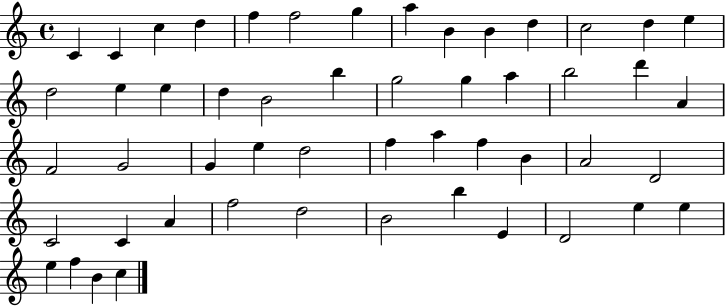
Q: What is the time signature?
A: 4/4